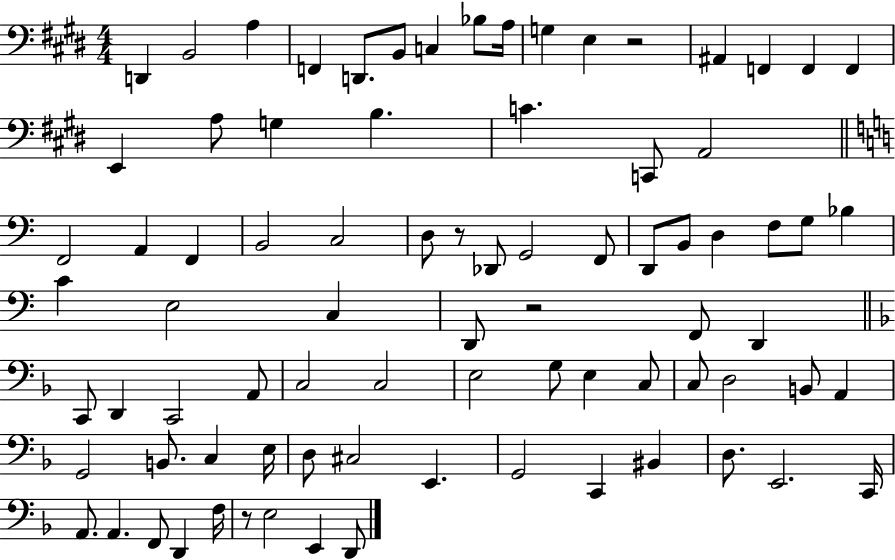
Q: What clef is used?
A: bass